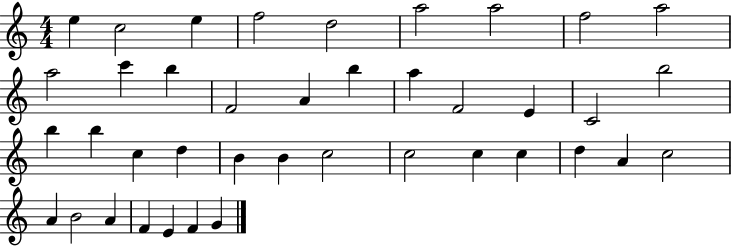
E5/q C5/h E5/q F5/h D5/h A5/h A5/h F5/h A5/h A5/h C6/q B5/q F4/h A4/q B5/q A5/q F4/h E4/q C4/h B5/h B5/q B5/q C5/q D5/q B4/q B4/q C5/h C5/h C5/q C5/q D5/q A4/q C5/h A4/q B4/h A4/q F4/q E4/q F4/q G4/q